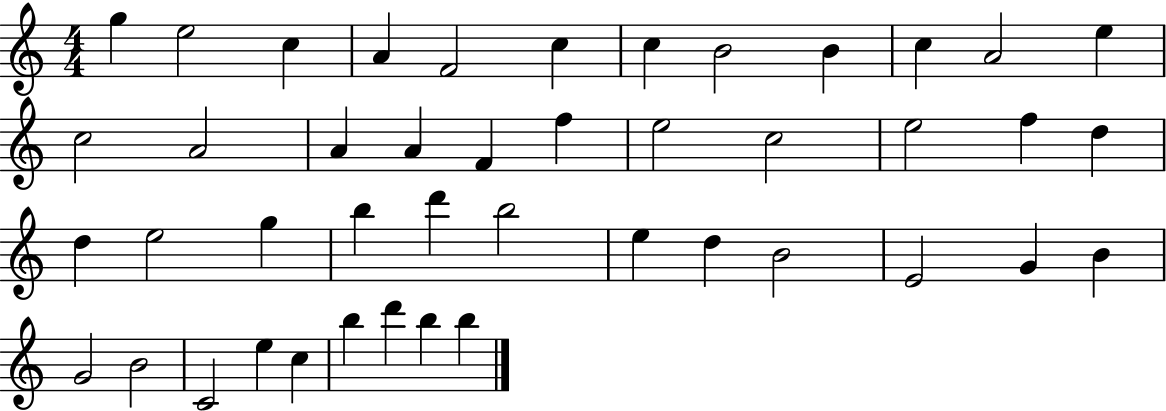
{
  \clef treble
  \numericTimeSignature
  \time 4/4
  \key c \major
  g''4 e''2 c''4 | a'4 f'2 c''4 | c''4 b'2 b'4 | c''4 a'2 e''4 | \break c''2 a'2 | a'4 a'4 f'4 f''4 | e''2 c''2 | e''2 f''4 d''4 | \break d''4 e''2 g''4 | b''4 d'''4 b''2 | e''4 d''4 b'2 | e'2 g'4 b'4 | \break g'2 b'2 | c'2 e''4 c''4 | b''4 d'''4 b''4 b''4 | \bar "|."
}